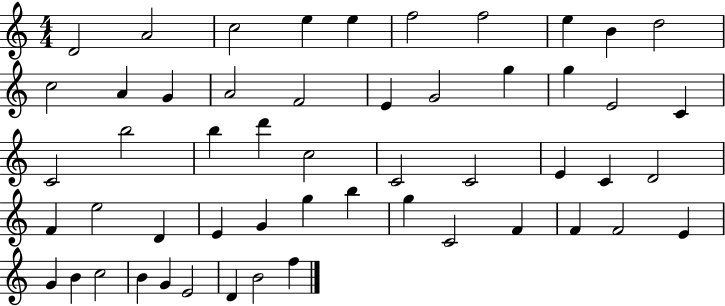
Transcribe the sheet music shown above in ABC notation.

X:1
T:
M:4/4
L:1/8
K:C
D4 A4 | c4 e2 e2 | f4 f4 | e2 B2 d4 |
c4 A2 G2 | A4 F4 | E2 G4 g2 | g2 E4 C2 |
C4 b4 | b2 d'2 c4 | C4 C4 | E2 C2 D4 |
F2 e4 D2 | E2 G2 g2 b2 | g2 C4 F2 | F2 F4 E2 |
G2 B2 c4 | B2 G2 E4 | D2 B4 f2 |]